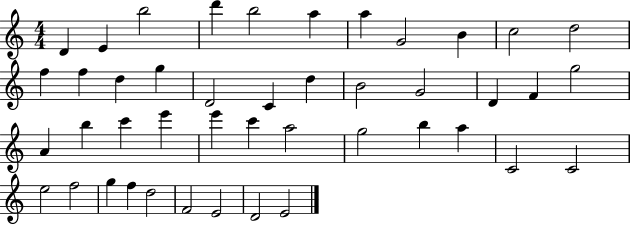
D4/q E4/q B5/h D6/q B5/h A5/q A5/q G4/h B4/q C5/h D5/h F5/q F5/q D5/q G5/q D4/h C4/q D5/q B4/h G4/h D4/q F4/q G5/h A4/q B5/q C6/q E6/q E6/q C6/q A5/h G5/h B5/q A5/q C4/h C4/h E5/h F5/h G5/q F5/q D5/h F4/h E4/h D4/h E4/h